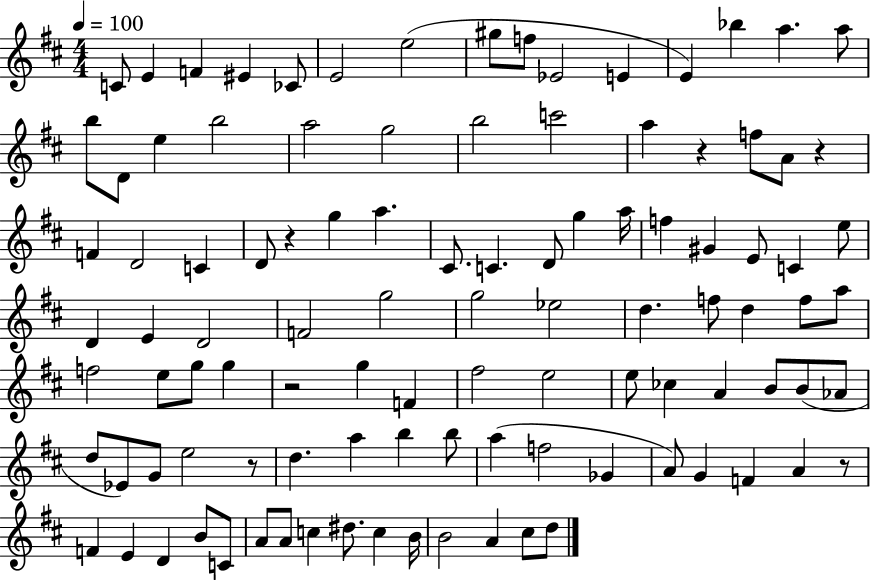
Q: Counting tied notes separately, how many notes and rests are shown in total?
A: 104